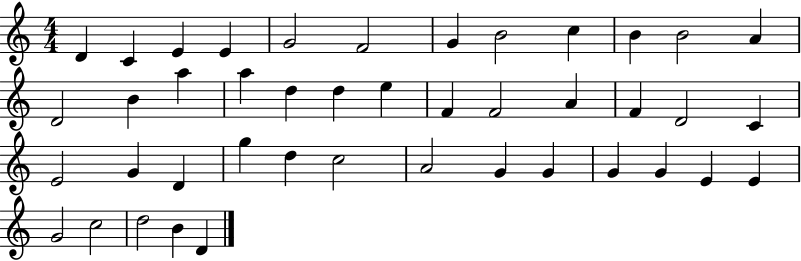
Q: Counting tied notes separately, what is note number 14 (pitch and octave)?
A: B4